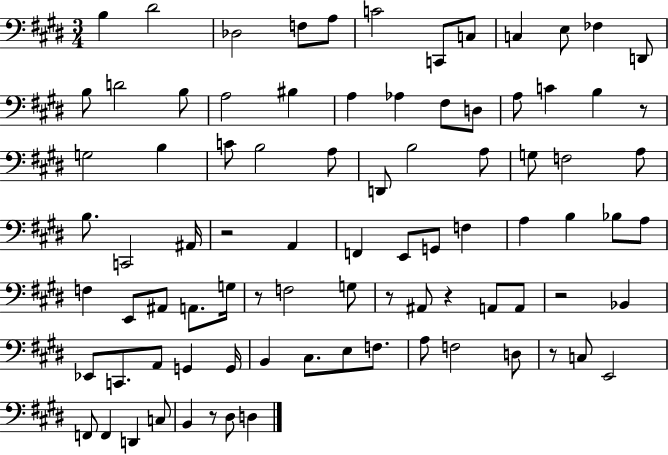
{
  \clef bass
  \numericTimeSignature
  \time 3/4
  \key e \major
  b4 dis'2 | des2 f8 a8 | c'2 c,8 c8 | c4 e8 fes4 d,8 | \break b8 d'2 b8 | a2 bis4 | a4 aes4 fis8 d8 | a8 c'4 b4 r8 | \break g2 b4 | c'8 b2 a8 | d,8 b2 a8 | g8 f2 a8 | \break b8. c,2 ais,16 | r2 a,4 | f,4 e,8 g,8 f4 | a4 b4 bes8 a8 | \break f4 e,8 ais,8 a,8. g16 | r8 f2 g8 | r8 ais,8 r4 a,8 a,8 | r2 bes,4 | \break ees,8 c,8. a,8 g,4 g,16 | b,4 cis8. e8 f8. | a8 f2 d8 | r8 c8 e,2 | \break f,8 f,4 d,4 c8 | b,4 r8 dis8 d4 | \bar "|."
}